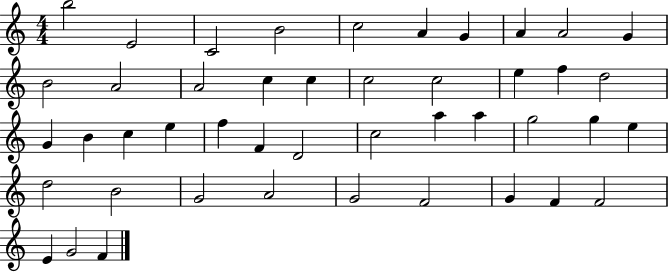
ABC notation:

X:1
T:
M:4/4
L:1/8
K:C
b4 E4 | C4 B4 | c4 A2 G2 | A2 A4 G2 |
B4 A4 | A4 c2 c2 | c4 c4 | e2 f2 d4 |
G2 B2 c2 e2 | f2 F2 D4 | c4 a2 a2 | g4 g2 e2 |
d4 B4 | G4 A4 | G4 F4 | G2 F2 F4 |
E2 G4 F2 |]